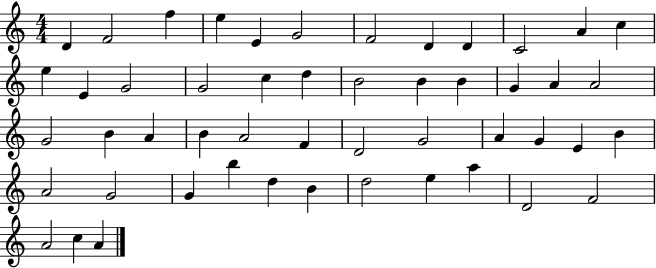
D4/q F4/h F5/q E5/q E4/q G4/h F4/h D4/q D4/q C4/h A4/q C5/q E5/q E4/q G4/h G4/h C5/q D5/q B4/h B4/q B4/q G4/q A4/q A4/h G4/h B4/q A4/q B4/q A4/h F4/q D4/h G4/h A4/q G4/q E4/q B4/q A4/h G4/h G4/q B5/q D5/q B4/q D5/h E5/q A5/q D4/h F4/h A4/h C5/q A4/q